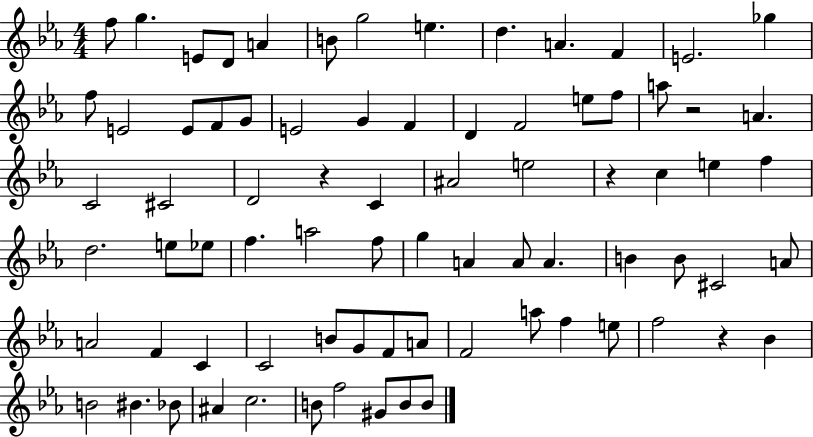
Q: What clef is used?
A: treble